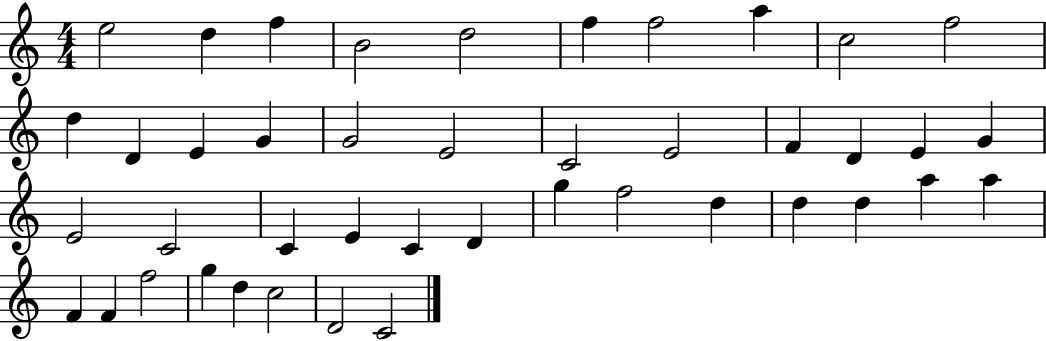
{
  \clef treble
  \numericTimeSignature
  \time 4/4
  \key c \major
  e''2 d''4 f''4 | b'2 d''2 | f''4 f''2 a''4 | c''2 f''2 | \break d''4 d'4 e'4 g'4 | g'2 e'2 | c'2 e'2 | f'4 d'4 e'4 g'4 | \break e'2 c'2 | c'4 e'4 c'4 d'4 | g''4 f''2 d''4 | d''4 d''4 a''4 a''4 | \break f'4 f'4 f''2 | g''4 d''4 c''2 | d'2 c'2 | \bar "|."
}